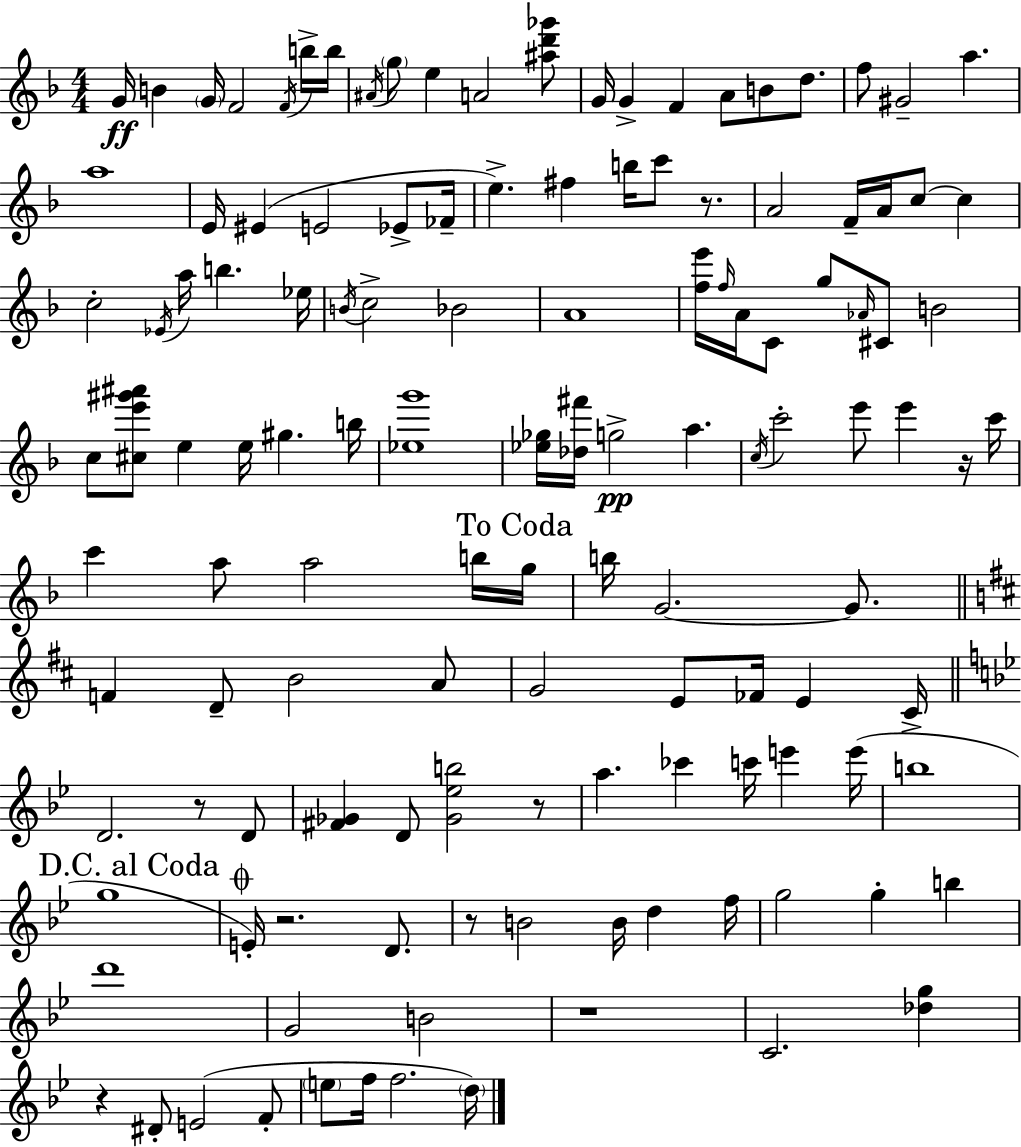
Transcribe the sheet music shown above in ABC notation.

X:1
T:
M:4/4
L:1/8
K:Dm
!ff!G/2 =B2 G/2 F4 {/F/2} !accent!=b/2 =b/2 | {/^A/2} g e2 =A4 [^ad'_g'] | G/2 !accent!G2 F2 A =B d3/2 | f !tenuto!^G4 a3 |
a8 | E/2 (^E2 =E4 !accent!_E !tenuto!_F/2 | !accent!e3) ^f2 =b/2 c' z3/2 | A4 !tenuto!F/2 A/2 c- c2 |
.c4 {/_E/2} a/2 =b3 _e/2 | {/=B/2} !accent!c4 _B4 | A8 | [fe']/2 {f/2} A/2 C g {_A/2} ^C =B4 |
c [^ce'^g'^a'] e2 e/2 ^g3 =b/2 | [_eg']8 | [_e_g]/2 [_d^f']/2 !pp!!accent!=g4 a3 | {/c/2} .c'4 e' e'2 z/2 c'/2 |
c'2 a a4 =b/2 g/2 "^To Coda"| =b/2 G6- G3/2 ||
K:D
=F2 !tenuto!D B4 A | G4 E _F/2 E2 !accent!C/2 ||
K:Bb
D6 z D | [^F_G]2 D [_Ge=b]4 z | a3 _c'2 =c'/2 =e'2 (=e'/2 | =b8 |
g8 "^D.C. al Coda"| !coda!.=E/2) z6 D3/2 | z =B4 =B/2 d2 f/2 | g4 .g2 =b2 |
d'8 | G4 =B4 | z8 | C6 [_dg]2 |
z2 .^D (=E4 .F | =e f/2 f6 d/2) |]